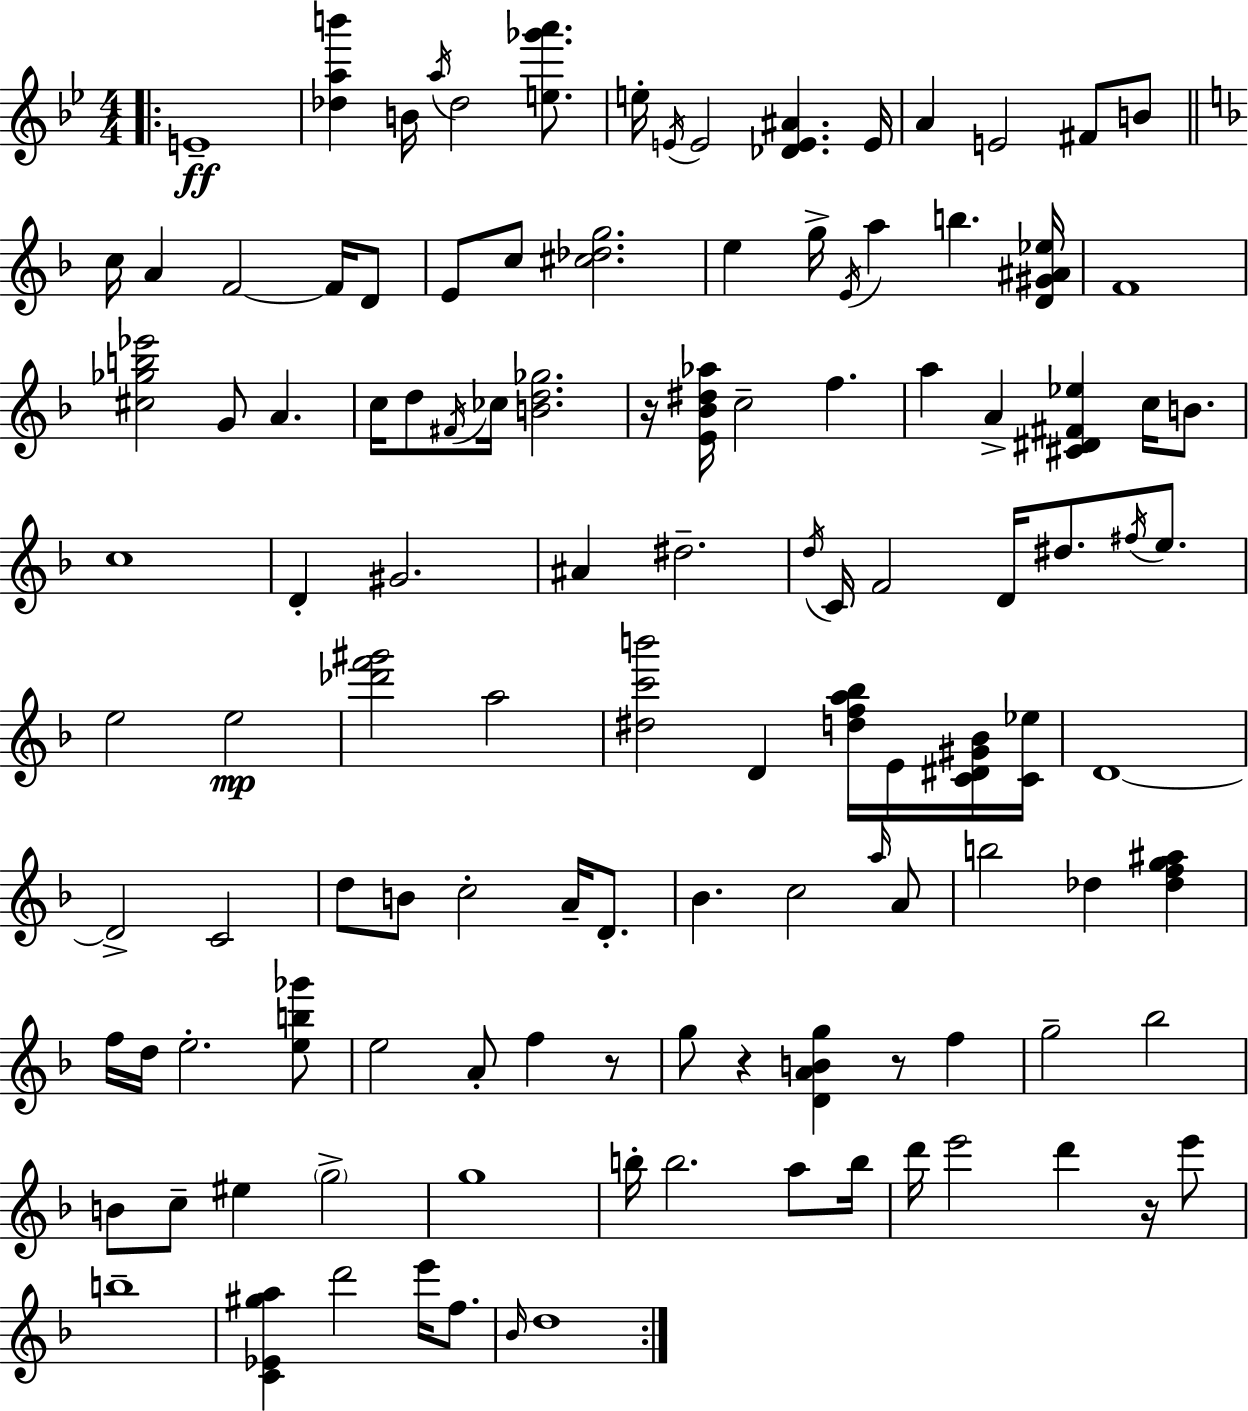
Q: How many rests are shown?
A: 5